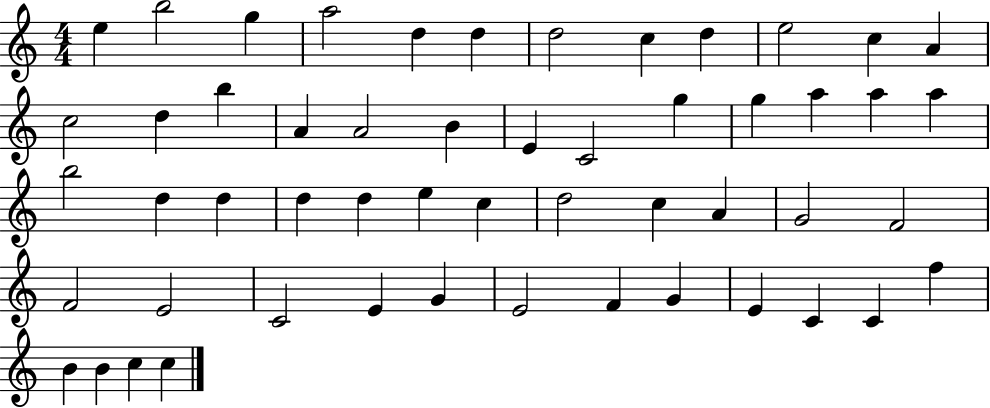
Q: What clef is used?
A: treble